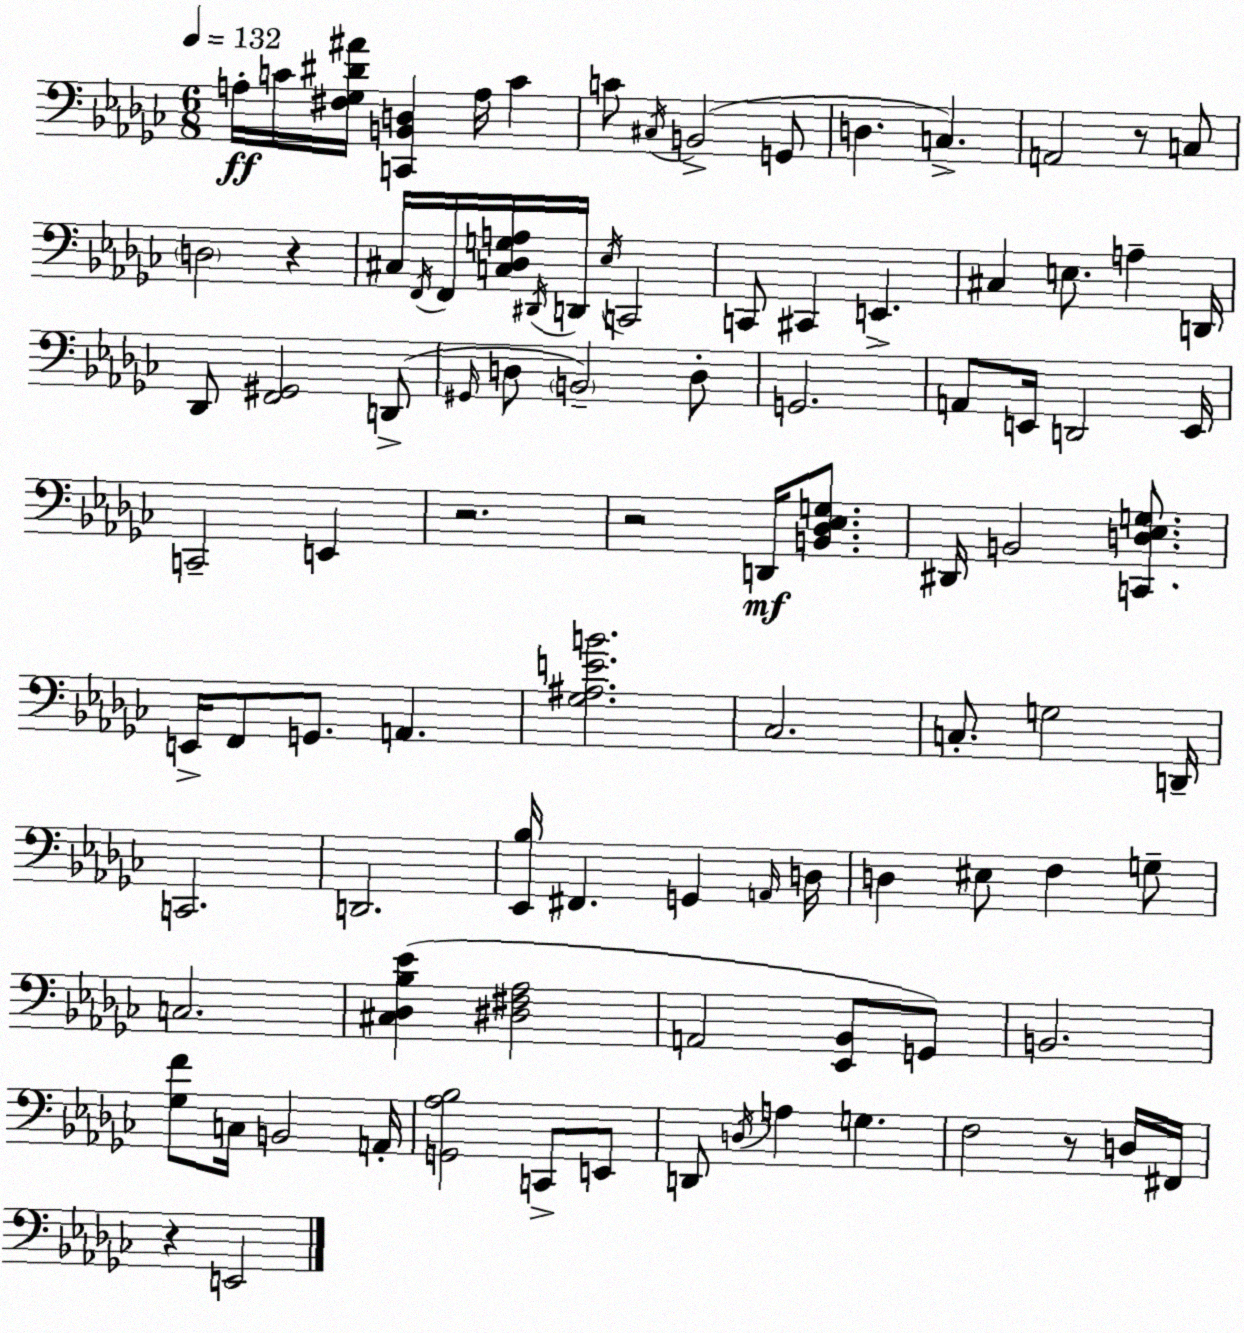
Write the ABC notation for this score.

X:1
T:
M:6/8
L:1/8
Q:1/4=132
K:Ebm clef=bass
!ff!.=A,/2 =C/2 [^F,G,^D^A]/2 [=C,,=B,,=D,]2 =A,/2 =C2 | =C {/^C,/2} (!accent!=B,,4 =G,, | =D,3 !accent!=C,3) | =A,,4 z =C, |
=D,4 z2 | ^C,/2 {/F,,/2} F,,/2 [=C,D,=G,=A,]/2 {/^D,,/2} =D,,/2 {/E,/2} =C,,4 | =C,, ^C,,2 !accent!=E,,3 | ^C,2 =E,3/2 !tenuto!=A,2 =D,,/2 |
D,, [F,,^G,,]4 (!accent!=D,, | {^G,,/2} =D, !tenuto!=B,,4) .=D, | =G,,6 | =A,, =E,,/2 =D,,4 =E,,/2 |
!tenuto!=C,,4 =E,,2 | z6 | z4 !mf!=D,,/2 [=B,,_D,E,=G,]3/2 | ^D,,/2 =B,,4 [=C,,=D,E,=G,]3/2 |
!accent!=E,,/2 F,, =G,,3/2 =A,,3 | [G,^A,=E=B]6 | C,6 | .=C,3/2 =G,4 !tenuto!=D,,/2 |
=C,,6 | =D,,6 | [E,,B,]/2 ^F,,3 =G,,2 {=A,,/2} =D,/2 | =D,2 ^E, F,2 !tenuto!=G, |
=C,6 | ([^C,D,B,E]2 [^D,^F,A,]4 | =A,,4 [E,,B,,] =G,,) | =B,,6 |
[G,F] =C,/2 =B,,4 .=A,,/2 | [=G,,A,B,]4 !accent!=C,, =E,, | =D,, {/=D,/2} =A,2 =G,3 | F,4 z =D,/2 ^F,,/2 |
z2 =E,,4 |]